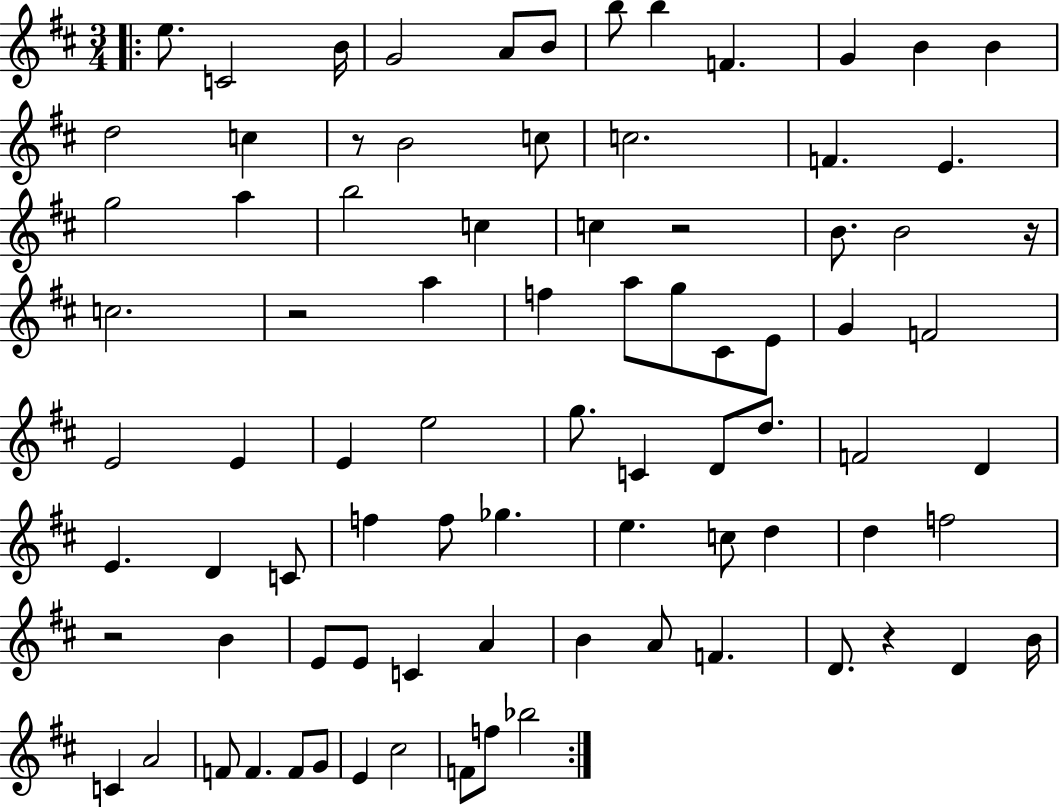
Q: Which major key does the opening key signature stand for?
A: D major